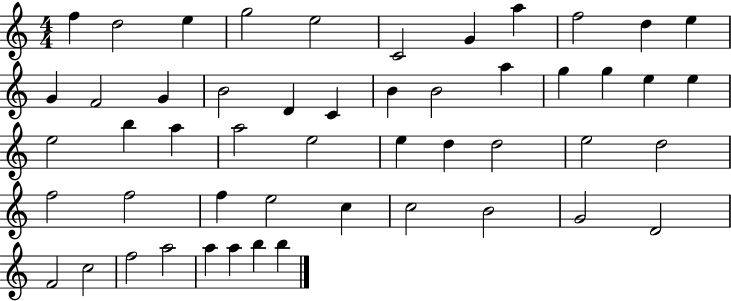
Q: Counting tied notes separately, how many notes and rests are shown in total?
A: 51